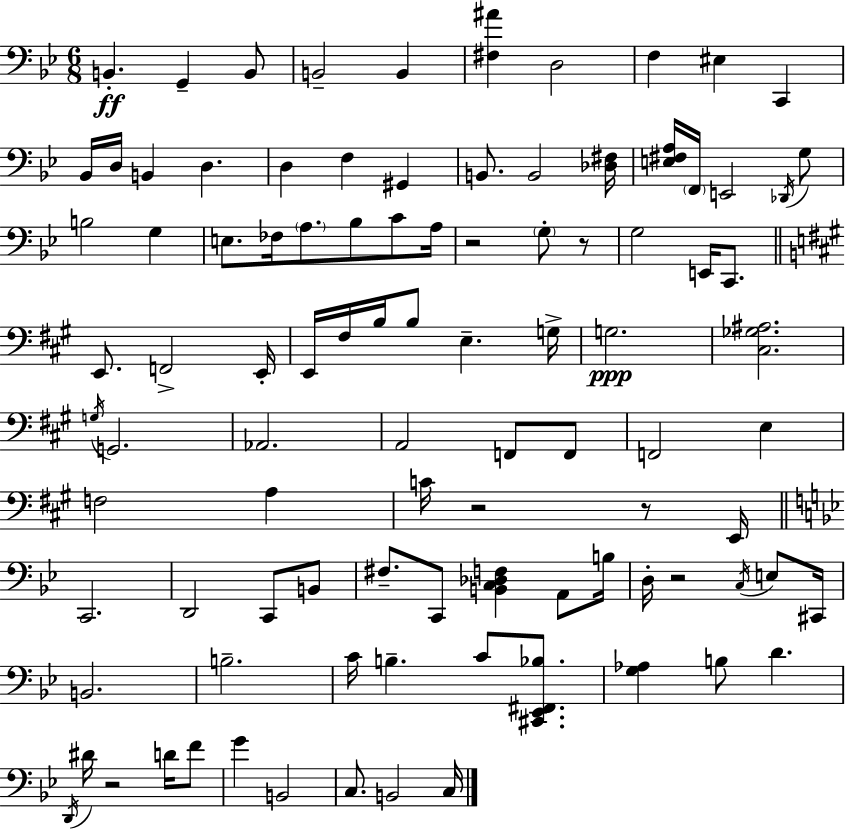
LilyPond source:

{
  \clef bass
  \numericTimeSignature
  \time 6/8
  \key g \minor
  b,4.-.\ff g,4-- b,8 | b,2-- b,4 | <fis ais'>4 d2 | f4 eis4 c,4 | \break bes,16 d16 b,4 d4. | d4 f4 gis,4 | b,8. b,2 <des fis>16 | <e fis a>16 \parenthesize f,16 e,2 \acciaccatura { des,16 } g8 | \break b2 g4 | e8. fes16 \parenthesize a8. bes8 c'8 a16 | r2 \parenthesize g8-. r8 | g2 e,16 c,8. | \break \bar "||" \break \key a \major e,8. f,2-> e,16-. | e,16 fis16 b16 b8 e4.-- g16-> | g2.\ppp | <cis ges ais>2. | \break \acciaccatura { g16 } g,2. | aes,2. | a,2 f,8 f,8 | f,2 e4 | \break f2 a4 | c'16 r2 r8 e,16 | \bar "||" \break \key g \minor c,2. | d,2 c,8 b,8 | fis8.-- c,8 <b, c des f>4 a,8 b16 | d16-. r2 \acciaccatura { c16 } e8 cis,16 | \break b,2. | b2.-- | c'16 b4.-- c'8 <cis, ees, fis, bes>8. | <g aes>4 b8 d'4. | \break \acciaccatura { d,16 } dis'16 r2 d'16 f'8 | g'4 b,2 | c8. b,2 c16 | \bar "|."
}